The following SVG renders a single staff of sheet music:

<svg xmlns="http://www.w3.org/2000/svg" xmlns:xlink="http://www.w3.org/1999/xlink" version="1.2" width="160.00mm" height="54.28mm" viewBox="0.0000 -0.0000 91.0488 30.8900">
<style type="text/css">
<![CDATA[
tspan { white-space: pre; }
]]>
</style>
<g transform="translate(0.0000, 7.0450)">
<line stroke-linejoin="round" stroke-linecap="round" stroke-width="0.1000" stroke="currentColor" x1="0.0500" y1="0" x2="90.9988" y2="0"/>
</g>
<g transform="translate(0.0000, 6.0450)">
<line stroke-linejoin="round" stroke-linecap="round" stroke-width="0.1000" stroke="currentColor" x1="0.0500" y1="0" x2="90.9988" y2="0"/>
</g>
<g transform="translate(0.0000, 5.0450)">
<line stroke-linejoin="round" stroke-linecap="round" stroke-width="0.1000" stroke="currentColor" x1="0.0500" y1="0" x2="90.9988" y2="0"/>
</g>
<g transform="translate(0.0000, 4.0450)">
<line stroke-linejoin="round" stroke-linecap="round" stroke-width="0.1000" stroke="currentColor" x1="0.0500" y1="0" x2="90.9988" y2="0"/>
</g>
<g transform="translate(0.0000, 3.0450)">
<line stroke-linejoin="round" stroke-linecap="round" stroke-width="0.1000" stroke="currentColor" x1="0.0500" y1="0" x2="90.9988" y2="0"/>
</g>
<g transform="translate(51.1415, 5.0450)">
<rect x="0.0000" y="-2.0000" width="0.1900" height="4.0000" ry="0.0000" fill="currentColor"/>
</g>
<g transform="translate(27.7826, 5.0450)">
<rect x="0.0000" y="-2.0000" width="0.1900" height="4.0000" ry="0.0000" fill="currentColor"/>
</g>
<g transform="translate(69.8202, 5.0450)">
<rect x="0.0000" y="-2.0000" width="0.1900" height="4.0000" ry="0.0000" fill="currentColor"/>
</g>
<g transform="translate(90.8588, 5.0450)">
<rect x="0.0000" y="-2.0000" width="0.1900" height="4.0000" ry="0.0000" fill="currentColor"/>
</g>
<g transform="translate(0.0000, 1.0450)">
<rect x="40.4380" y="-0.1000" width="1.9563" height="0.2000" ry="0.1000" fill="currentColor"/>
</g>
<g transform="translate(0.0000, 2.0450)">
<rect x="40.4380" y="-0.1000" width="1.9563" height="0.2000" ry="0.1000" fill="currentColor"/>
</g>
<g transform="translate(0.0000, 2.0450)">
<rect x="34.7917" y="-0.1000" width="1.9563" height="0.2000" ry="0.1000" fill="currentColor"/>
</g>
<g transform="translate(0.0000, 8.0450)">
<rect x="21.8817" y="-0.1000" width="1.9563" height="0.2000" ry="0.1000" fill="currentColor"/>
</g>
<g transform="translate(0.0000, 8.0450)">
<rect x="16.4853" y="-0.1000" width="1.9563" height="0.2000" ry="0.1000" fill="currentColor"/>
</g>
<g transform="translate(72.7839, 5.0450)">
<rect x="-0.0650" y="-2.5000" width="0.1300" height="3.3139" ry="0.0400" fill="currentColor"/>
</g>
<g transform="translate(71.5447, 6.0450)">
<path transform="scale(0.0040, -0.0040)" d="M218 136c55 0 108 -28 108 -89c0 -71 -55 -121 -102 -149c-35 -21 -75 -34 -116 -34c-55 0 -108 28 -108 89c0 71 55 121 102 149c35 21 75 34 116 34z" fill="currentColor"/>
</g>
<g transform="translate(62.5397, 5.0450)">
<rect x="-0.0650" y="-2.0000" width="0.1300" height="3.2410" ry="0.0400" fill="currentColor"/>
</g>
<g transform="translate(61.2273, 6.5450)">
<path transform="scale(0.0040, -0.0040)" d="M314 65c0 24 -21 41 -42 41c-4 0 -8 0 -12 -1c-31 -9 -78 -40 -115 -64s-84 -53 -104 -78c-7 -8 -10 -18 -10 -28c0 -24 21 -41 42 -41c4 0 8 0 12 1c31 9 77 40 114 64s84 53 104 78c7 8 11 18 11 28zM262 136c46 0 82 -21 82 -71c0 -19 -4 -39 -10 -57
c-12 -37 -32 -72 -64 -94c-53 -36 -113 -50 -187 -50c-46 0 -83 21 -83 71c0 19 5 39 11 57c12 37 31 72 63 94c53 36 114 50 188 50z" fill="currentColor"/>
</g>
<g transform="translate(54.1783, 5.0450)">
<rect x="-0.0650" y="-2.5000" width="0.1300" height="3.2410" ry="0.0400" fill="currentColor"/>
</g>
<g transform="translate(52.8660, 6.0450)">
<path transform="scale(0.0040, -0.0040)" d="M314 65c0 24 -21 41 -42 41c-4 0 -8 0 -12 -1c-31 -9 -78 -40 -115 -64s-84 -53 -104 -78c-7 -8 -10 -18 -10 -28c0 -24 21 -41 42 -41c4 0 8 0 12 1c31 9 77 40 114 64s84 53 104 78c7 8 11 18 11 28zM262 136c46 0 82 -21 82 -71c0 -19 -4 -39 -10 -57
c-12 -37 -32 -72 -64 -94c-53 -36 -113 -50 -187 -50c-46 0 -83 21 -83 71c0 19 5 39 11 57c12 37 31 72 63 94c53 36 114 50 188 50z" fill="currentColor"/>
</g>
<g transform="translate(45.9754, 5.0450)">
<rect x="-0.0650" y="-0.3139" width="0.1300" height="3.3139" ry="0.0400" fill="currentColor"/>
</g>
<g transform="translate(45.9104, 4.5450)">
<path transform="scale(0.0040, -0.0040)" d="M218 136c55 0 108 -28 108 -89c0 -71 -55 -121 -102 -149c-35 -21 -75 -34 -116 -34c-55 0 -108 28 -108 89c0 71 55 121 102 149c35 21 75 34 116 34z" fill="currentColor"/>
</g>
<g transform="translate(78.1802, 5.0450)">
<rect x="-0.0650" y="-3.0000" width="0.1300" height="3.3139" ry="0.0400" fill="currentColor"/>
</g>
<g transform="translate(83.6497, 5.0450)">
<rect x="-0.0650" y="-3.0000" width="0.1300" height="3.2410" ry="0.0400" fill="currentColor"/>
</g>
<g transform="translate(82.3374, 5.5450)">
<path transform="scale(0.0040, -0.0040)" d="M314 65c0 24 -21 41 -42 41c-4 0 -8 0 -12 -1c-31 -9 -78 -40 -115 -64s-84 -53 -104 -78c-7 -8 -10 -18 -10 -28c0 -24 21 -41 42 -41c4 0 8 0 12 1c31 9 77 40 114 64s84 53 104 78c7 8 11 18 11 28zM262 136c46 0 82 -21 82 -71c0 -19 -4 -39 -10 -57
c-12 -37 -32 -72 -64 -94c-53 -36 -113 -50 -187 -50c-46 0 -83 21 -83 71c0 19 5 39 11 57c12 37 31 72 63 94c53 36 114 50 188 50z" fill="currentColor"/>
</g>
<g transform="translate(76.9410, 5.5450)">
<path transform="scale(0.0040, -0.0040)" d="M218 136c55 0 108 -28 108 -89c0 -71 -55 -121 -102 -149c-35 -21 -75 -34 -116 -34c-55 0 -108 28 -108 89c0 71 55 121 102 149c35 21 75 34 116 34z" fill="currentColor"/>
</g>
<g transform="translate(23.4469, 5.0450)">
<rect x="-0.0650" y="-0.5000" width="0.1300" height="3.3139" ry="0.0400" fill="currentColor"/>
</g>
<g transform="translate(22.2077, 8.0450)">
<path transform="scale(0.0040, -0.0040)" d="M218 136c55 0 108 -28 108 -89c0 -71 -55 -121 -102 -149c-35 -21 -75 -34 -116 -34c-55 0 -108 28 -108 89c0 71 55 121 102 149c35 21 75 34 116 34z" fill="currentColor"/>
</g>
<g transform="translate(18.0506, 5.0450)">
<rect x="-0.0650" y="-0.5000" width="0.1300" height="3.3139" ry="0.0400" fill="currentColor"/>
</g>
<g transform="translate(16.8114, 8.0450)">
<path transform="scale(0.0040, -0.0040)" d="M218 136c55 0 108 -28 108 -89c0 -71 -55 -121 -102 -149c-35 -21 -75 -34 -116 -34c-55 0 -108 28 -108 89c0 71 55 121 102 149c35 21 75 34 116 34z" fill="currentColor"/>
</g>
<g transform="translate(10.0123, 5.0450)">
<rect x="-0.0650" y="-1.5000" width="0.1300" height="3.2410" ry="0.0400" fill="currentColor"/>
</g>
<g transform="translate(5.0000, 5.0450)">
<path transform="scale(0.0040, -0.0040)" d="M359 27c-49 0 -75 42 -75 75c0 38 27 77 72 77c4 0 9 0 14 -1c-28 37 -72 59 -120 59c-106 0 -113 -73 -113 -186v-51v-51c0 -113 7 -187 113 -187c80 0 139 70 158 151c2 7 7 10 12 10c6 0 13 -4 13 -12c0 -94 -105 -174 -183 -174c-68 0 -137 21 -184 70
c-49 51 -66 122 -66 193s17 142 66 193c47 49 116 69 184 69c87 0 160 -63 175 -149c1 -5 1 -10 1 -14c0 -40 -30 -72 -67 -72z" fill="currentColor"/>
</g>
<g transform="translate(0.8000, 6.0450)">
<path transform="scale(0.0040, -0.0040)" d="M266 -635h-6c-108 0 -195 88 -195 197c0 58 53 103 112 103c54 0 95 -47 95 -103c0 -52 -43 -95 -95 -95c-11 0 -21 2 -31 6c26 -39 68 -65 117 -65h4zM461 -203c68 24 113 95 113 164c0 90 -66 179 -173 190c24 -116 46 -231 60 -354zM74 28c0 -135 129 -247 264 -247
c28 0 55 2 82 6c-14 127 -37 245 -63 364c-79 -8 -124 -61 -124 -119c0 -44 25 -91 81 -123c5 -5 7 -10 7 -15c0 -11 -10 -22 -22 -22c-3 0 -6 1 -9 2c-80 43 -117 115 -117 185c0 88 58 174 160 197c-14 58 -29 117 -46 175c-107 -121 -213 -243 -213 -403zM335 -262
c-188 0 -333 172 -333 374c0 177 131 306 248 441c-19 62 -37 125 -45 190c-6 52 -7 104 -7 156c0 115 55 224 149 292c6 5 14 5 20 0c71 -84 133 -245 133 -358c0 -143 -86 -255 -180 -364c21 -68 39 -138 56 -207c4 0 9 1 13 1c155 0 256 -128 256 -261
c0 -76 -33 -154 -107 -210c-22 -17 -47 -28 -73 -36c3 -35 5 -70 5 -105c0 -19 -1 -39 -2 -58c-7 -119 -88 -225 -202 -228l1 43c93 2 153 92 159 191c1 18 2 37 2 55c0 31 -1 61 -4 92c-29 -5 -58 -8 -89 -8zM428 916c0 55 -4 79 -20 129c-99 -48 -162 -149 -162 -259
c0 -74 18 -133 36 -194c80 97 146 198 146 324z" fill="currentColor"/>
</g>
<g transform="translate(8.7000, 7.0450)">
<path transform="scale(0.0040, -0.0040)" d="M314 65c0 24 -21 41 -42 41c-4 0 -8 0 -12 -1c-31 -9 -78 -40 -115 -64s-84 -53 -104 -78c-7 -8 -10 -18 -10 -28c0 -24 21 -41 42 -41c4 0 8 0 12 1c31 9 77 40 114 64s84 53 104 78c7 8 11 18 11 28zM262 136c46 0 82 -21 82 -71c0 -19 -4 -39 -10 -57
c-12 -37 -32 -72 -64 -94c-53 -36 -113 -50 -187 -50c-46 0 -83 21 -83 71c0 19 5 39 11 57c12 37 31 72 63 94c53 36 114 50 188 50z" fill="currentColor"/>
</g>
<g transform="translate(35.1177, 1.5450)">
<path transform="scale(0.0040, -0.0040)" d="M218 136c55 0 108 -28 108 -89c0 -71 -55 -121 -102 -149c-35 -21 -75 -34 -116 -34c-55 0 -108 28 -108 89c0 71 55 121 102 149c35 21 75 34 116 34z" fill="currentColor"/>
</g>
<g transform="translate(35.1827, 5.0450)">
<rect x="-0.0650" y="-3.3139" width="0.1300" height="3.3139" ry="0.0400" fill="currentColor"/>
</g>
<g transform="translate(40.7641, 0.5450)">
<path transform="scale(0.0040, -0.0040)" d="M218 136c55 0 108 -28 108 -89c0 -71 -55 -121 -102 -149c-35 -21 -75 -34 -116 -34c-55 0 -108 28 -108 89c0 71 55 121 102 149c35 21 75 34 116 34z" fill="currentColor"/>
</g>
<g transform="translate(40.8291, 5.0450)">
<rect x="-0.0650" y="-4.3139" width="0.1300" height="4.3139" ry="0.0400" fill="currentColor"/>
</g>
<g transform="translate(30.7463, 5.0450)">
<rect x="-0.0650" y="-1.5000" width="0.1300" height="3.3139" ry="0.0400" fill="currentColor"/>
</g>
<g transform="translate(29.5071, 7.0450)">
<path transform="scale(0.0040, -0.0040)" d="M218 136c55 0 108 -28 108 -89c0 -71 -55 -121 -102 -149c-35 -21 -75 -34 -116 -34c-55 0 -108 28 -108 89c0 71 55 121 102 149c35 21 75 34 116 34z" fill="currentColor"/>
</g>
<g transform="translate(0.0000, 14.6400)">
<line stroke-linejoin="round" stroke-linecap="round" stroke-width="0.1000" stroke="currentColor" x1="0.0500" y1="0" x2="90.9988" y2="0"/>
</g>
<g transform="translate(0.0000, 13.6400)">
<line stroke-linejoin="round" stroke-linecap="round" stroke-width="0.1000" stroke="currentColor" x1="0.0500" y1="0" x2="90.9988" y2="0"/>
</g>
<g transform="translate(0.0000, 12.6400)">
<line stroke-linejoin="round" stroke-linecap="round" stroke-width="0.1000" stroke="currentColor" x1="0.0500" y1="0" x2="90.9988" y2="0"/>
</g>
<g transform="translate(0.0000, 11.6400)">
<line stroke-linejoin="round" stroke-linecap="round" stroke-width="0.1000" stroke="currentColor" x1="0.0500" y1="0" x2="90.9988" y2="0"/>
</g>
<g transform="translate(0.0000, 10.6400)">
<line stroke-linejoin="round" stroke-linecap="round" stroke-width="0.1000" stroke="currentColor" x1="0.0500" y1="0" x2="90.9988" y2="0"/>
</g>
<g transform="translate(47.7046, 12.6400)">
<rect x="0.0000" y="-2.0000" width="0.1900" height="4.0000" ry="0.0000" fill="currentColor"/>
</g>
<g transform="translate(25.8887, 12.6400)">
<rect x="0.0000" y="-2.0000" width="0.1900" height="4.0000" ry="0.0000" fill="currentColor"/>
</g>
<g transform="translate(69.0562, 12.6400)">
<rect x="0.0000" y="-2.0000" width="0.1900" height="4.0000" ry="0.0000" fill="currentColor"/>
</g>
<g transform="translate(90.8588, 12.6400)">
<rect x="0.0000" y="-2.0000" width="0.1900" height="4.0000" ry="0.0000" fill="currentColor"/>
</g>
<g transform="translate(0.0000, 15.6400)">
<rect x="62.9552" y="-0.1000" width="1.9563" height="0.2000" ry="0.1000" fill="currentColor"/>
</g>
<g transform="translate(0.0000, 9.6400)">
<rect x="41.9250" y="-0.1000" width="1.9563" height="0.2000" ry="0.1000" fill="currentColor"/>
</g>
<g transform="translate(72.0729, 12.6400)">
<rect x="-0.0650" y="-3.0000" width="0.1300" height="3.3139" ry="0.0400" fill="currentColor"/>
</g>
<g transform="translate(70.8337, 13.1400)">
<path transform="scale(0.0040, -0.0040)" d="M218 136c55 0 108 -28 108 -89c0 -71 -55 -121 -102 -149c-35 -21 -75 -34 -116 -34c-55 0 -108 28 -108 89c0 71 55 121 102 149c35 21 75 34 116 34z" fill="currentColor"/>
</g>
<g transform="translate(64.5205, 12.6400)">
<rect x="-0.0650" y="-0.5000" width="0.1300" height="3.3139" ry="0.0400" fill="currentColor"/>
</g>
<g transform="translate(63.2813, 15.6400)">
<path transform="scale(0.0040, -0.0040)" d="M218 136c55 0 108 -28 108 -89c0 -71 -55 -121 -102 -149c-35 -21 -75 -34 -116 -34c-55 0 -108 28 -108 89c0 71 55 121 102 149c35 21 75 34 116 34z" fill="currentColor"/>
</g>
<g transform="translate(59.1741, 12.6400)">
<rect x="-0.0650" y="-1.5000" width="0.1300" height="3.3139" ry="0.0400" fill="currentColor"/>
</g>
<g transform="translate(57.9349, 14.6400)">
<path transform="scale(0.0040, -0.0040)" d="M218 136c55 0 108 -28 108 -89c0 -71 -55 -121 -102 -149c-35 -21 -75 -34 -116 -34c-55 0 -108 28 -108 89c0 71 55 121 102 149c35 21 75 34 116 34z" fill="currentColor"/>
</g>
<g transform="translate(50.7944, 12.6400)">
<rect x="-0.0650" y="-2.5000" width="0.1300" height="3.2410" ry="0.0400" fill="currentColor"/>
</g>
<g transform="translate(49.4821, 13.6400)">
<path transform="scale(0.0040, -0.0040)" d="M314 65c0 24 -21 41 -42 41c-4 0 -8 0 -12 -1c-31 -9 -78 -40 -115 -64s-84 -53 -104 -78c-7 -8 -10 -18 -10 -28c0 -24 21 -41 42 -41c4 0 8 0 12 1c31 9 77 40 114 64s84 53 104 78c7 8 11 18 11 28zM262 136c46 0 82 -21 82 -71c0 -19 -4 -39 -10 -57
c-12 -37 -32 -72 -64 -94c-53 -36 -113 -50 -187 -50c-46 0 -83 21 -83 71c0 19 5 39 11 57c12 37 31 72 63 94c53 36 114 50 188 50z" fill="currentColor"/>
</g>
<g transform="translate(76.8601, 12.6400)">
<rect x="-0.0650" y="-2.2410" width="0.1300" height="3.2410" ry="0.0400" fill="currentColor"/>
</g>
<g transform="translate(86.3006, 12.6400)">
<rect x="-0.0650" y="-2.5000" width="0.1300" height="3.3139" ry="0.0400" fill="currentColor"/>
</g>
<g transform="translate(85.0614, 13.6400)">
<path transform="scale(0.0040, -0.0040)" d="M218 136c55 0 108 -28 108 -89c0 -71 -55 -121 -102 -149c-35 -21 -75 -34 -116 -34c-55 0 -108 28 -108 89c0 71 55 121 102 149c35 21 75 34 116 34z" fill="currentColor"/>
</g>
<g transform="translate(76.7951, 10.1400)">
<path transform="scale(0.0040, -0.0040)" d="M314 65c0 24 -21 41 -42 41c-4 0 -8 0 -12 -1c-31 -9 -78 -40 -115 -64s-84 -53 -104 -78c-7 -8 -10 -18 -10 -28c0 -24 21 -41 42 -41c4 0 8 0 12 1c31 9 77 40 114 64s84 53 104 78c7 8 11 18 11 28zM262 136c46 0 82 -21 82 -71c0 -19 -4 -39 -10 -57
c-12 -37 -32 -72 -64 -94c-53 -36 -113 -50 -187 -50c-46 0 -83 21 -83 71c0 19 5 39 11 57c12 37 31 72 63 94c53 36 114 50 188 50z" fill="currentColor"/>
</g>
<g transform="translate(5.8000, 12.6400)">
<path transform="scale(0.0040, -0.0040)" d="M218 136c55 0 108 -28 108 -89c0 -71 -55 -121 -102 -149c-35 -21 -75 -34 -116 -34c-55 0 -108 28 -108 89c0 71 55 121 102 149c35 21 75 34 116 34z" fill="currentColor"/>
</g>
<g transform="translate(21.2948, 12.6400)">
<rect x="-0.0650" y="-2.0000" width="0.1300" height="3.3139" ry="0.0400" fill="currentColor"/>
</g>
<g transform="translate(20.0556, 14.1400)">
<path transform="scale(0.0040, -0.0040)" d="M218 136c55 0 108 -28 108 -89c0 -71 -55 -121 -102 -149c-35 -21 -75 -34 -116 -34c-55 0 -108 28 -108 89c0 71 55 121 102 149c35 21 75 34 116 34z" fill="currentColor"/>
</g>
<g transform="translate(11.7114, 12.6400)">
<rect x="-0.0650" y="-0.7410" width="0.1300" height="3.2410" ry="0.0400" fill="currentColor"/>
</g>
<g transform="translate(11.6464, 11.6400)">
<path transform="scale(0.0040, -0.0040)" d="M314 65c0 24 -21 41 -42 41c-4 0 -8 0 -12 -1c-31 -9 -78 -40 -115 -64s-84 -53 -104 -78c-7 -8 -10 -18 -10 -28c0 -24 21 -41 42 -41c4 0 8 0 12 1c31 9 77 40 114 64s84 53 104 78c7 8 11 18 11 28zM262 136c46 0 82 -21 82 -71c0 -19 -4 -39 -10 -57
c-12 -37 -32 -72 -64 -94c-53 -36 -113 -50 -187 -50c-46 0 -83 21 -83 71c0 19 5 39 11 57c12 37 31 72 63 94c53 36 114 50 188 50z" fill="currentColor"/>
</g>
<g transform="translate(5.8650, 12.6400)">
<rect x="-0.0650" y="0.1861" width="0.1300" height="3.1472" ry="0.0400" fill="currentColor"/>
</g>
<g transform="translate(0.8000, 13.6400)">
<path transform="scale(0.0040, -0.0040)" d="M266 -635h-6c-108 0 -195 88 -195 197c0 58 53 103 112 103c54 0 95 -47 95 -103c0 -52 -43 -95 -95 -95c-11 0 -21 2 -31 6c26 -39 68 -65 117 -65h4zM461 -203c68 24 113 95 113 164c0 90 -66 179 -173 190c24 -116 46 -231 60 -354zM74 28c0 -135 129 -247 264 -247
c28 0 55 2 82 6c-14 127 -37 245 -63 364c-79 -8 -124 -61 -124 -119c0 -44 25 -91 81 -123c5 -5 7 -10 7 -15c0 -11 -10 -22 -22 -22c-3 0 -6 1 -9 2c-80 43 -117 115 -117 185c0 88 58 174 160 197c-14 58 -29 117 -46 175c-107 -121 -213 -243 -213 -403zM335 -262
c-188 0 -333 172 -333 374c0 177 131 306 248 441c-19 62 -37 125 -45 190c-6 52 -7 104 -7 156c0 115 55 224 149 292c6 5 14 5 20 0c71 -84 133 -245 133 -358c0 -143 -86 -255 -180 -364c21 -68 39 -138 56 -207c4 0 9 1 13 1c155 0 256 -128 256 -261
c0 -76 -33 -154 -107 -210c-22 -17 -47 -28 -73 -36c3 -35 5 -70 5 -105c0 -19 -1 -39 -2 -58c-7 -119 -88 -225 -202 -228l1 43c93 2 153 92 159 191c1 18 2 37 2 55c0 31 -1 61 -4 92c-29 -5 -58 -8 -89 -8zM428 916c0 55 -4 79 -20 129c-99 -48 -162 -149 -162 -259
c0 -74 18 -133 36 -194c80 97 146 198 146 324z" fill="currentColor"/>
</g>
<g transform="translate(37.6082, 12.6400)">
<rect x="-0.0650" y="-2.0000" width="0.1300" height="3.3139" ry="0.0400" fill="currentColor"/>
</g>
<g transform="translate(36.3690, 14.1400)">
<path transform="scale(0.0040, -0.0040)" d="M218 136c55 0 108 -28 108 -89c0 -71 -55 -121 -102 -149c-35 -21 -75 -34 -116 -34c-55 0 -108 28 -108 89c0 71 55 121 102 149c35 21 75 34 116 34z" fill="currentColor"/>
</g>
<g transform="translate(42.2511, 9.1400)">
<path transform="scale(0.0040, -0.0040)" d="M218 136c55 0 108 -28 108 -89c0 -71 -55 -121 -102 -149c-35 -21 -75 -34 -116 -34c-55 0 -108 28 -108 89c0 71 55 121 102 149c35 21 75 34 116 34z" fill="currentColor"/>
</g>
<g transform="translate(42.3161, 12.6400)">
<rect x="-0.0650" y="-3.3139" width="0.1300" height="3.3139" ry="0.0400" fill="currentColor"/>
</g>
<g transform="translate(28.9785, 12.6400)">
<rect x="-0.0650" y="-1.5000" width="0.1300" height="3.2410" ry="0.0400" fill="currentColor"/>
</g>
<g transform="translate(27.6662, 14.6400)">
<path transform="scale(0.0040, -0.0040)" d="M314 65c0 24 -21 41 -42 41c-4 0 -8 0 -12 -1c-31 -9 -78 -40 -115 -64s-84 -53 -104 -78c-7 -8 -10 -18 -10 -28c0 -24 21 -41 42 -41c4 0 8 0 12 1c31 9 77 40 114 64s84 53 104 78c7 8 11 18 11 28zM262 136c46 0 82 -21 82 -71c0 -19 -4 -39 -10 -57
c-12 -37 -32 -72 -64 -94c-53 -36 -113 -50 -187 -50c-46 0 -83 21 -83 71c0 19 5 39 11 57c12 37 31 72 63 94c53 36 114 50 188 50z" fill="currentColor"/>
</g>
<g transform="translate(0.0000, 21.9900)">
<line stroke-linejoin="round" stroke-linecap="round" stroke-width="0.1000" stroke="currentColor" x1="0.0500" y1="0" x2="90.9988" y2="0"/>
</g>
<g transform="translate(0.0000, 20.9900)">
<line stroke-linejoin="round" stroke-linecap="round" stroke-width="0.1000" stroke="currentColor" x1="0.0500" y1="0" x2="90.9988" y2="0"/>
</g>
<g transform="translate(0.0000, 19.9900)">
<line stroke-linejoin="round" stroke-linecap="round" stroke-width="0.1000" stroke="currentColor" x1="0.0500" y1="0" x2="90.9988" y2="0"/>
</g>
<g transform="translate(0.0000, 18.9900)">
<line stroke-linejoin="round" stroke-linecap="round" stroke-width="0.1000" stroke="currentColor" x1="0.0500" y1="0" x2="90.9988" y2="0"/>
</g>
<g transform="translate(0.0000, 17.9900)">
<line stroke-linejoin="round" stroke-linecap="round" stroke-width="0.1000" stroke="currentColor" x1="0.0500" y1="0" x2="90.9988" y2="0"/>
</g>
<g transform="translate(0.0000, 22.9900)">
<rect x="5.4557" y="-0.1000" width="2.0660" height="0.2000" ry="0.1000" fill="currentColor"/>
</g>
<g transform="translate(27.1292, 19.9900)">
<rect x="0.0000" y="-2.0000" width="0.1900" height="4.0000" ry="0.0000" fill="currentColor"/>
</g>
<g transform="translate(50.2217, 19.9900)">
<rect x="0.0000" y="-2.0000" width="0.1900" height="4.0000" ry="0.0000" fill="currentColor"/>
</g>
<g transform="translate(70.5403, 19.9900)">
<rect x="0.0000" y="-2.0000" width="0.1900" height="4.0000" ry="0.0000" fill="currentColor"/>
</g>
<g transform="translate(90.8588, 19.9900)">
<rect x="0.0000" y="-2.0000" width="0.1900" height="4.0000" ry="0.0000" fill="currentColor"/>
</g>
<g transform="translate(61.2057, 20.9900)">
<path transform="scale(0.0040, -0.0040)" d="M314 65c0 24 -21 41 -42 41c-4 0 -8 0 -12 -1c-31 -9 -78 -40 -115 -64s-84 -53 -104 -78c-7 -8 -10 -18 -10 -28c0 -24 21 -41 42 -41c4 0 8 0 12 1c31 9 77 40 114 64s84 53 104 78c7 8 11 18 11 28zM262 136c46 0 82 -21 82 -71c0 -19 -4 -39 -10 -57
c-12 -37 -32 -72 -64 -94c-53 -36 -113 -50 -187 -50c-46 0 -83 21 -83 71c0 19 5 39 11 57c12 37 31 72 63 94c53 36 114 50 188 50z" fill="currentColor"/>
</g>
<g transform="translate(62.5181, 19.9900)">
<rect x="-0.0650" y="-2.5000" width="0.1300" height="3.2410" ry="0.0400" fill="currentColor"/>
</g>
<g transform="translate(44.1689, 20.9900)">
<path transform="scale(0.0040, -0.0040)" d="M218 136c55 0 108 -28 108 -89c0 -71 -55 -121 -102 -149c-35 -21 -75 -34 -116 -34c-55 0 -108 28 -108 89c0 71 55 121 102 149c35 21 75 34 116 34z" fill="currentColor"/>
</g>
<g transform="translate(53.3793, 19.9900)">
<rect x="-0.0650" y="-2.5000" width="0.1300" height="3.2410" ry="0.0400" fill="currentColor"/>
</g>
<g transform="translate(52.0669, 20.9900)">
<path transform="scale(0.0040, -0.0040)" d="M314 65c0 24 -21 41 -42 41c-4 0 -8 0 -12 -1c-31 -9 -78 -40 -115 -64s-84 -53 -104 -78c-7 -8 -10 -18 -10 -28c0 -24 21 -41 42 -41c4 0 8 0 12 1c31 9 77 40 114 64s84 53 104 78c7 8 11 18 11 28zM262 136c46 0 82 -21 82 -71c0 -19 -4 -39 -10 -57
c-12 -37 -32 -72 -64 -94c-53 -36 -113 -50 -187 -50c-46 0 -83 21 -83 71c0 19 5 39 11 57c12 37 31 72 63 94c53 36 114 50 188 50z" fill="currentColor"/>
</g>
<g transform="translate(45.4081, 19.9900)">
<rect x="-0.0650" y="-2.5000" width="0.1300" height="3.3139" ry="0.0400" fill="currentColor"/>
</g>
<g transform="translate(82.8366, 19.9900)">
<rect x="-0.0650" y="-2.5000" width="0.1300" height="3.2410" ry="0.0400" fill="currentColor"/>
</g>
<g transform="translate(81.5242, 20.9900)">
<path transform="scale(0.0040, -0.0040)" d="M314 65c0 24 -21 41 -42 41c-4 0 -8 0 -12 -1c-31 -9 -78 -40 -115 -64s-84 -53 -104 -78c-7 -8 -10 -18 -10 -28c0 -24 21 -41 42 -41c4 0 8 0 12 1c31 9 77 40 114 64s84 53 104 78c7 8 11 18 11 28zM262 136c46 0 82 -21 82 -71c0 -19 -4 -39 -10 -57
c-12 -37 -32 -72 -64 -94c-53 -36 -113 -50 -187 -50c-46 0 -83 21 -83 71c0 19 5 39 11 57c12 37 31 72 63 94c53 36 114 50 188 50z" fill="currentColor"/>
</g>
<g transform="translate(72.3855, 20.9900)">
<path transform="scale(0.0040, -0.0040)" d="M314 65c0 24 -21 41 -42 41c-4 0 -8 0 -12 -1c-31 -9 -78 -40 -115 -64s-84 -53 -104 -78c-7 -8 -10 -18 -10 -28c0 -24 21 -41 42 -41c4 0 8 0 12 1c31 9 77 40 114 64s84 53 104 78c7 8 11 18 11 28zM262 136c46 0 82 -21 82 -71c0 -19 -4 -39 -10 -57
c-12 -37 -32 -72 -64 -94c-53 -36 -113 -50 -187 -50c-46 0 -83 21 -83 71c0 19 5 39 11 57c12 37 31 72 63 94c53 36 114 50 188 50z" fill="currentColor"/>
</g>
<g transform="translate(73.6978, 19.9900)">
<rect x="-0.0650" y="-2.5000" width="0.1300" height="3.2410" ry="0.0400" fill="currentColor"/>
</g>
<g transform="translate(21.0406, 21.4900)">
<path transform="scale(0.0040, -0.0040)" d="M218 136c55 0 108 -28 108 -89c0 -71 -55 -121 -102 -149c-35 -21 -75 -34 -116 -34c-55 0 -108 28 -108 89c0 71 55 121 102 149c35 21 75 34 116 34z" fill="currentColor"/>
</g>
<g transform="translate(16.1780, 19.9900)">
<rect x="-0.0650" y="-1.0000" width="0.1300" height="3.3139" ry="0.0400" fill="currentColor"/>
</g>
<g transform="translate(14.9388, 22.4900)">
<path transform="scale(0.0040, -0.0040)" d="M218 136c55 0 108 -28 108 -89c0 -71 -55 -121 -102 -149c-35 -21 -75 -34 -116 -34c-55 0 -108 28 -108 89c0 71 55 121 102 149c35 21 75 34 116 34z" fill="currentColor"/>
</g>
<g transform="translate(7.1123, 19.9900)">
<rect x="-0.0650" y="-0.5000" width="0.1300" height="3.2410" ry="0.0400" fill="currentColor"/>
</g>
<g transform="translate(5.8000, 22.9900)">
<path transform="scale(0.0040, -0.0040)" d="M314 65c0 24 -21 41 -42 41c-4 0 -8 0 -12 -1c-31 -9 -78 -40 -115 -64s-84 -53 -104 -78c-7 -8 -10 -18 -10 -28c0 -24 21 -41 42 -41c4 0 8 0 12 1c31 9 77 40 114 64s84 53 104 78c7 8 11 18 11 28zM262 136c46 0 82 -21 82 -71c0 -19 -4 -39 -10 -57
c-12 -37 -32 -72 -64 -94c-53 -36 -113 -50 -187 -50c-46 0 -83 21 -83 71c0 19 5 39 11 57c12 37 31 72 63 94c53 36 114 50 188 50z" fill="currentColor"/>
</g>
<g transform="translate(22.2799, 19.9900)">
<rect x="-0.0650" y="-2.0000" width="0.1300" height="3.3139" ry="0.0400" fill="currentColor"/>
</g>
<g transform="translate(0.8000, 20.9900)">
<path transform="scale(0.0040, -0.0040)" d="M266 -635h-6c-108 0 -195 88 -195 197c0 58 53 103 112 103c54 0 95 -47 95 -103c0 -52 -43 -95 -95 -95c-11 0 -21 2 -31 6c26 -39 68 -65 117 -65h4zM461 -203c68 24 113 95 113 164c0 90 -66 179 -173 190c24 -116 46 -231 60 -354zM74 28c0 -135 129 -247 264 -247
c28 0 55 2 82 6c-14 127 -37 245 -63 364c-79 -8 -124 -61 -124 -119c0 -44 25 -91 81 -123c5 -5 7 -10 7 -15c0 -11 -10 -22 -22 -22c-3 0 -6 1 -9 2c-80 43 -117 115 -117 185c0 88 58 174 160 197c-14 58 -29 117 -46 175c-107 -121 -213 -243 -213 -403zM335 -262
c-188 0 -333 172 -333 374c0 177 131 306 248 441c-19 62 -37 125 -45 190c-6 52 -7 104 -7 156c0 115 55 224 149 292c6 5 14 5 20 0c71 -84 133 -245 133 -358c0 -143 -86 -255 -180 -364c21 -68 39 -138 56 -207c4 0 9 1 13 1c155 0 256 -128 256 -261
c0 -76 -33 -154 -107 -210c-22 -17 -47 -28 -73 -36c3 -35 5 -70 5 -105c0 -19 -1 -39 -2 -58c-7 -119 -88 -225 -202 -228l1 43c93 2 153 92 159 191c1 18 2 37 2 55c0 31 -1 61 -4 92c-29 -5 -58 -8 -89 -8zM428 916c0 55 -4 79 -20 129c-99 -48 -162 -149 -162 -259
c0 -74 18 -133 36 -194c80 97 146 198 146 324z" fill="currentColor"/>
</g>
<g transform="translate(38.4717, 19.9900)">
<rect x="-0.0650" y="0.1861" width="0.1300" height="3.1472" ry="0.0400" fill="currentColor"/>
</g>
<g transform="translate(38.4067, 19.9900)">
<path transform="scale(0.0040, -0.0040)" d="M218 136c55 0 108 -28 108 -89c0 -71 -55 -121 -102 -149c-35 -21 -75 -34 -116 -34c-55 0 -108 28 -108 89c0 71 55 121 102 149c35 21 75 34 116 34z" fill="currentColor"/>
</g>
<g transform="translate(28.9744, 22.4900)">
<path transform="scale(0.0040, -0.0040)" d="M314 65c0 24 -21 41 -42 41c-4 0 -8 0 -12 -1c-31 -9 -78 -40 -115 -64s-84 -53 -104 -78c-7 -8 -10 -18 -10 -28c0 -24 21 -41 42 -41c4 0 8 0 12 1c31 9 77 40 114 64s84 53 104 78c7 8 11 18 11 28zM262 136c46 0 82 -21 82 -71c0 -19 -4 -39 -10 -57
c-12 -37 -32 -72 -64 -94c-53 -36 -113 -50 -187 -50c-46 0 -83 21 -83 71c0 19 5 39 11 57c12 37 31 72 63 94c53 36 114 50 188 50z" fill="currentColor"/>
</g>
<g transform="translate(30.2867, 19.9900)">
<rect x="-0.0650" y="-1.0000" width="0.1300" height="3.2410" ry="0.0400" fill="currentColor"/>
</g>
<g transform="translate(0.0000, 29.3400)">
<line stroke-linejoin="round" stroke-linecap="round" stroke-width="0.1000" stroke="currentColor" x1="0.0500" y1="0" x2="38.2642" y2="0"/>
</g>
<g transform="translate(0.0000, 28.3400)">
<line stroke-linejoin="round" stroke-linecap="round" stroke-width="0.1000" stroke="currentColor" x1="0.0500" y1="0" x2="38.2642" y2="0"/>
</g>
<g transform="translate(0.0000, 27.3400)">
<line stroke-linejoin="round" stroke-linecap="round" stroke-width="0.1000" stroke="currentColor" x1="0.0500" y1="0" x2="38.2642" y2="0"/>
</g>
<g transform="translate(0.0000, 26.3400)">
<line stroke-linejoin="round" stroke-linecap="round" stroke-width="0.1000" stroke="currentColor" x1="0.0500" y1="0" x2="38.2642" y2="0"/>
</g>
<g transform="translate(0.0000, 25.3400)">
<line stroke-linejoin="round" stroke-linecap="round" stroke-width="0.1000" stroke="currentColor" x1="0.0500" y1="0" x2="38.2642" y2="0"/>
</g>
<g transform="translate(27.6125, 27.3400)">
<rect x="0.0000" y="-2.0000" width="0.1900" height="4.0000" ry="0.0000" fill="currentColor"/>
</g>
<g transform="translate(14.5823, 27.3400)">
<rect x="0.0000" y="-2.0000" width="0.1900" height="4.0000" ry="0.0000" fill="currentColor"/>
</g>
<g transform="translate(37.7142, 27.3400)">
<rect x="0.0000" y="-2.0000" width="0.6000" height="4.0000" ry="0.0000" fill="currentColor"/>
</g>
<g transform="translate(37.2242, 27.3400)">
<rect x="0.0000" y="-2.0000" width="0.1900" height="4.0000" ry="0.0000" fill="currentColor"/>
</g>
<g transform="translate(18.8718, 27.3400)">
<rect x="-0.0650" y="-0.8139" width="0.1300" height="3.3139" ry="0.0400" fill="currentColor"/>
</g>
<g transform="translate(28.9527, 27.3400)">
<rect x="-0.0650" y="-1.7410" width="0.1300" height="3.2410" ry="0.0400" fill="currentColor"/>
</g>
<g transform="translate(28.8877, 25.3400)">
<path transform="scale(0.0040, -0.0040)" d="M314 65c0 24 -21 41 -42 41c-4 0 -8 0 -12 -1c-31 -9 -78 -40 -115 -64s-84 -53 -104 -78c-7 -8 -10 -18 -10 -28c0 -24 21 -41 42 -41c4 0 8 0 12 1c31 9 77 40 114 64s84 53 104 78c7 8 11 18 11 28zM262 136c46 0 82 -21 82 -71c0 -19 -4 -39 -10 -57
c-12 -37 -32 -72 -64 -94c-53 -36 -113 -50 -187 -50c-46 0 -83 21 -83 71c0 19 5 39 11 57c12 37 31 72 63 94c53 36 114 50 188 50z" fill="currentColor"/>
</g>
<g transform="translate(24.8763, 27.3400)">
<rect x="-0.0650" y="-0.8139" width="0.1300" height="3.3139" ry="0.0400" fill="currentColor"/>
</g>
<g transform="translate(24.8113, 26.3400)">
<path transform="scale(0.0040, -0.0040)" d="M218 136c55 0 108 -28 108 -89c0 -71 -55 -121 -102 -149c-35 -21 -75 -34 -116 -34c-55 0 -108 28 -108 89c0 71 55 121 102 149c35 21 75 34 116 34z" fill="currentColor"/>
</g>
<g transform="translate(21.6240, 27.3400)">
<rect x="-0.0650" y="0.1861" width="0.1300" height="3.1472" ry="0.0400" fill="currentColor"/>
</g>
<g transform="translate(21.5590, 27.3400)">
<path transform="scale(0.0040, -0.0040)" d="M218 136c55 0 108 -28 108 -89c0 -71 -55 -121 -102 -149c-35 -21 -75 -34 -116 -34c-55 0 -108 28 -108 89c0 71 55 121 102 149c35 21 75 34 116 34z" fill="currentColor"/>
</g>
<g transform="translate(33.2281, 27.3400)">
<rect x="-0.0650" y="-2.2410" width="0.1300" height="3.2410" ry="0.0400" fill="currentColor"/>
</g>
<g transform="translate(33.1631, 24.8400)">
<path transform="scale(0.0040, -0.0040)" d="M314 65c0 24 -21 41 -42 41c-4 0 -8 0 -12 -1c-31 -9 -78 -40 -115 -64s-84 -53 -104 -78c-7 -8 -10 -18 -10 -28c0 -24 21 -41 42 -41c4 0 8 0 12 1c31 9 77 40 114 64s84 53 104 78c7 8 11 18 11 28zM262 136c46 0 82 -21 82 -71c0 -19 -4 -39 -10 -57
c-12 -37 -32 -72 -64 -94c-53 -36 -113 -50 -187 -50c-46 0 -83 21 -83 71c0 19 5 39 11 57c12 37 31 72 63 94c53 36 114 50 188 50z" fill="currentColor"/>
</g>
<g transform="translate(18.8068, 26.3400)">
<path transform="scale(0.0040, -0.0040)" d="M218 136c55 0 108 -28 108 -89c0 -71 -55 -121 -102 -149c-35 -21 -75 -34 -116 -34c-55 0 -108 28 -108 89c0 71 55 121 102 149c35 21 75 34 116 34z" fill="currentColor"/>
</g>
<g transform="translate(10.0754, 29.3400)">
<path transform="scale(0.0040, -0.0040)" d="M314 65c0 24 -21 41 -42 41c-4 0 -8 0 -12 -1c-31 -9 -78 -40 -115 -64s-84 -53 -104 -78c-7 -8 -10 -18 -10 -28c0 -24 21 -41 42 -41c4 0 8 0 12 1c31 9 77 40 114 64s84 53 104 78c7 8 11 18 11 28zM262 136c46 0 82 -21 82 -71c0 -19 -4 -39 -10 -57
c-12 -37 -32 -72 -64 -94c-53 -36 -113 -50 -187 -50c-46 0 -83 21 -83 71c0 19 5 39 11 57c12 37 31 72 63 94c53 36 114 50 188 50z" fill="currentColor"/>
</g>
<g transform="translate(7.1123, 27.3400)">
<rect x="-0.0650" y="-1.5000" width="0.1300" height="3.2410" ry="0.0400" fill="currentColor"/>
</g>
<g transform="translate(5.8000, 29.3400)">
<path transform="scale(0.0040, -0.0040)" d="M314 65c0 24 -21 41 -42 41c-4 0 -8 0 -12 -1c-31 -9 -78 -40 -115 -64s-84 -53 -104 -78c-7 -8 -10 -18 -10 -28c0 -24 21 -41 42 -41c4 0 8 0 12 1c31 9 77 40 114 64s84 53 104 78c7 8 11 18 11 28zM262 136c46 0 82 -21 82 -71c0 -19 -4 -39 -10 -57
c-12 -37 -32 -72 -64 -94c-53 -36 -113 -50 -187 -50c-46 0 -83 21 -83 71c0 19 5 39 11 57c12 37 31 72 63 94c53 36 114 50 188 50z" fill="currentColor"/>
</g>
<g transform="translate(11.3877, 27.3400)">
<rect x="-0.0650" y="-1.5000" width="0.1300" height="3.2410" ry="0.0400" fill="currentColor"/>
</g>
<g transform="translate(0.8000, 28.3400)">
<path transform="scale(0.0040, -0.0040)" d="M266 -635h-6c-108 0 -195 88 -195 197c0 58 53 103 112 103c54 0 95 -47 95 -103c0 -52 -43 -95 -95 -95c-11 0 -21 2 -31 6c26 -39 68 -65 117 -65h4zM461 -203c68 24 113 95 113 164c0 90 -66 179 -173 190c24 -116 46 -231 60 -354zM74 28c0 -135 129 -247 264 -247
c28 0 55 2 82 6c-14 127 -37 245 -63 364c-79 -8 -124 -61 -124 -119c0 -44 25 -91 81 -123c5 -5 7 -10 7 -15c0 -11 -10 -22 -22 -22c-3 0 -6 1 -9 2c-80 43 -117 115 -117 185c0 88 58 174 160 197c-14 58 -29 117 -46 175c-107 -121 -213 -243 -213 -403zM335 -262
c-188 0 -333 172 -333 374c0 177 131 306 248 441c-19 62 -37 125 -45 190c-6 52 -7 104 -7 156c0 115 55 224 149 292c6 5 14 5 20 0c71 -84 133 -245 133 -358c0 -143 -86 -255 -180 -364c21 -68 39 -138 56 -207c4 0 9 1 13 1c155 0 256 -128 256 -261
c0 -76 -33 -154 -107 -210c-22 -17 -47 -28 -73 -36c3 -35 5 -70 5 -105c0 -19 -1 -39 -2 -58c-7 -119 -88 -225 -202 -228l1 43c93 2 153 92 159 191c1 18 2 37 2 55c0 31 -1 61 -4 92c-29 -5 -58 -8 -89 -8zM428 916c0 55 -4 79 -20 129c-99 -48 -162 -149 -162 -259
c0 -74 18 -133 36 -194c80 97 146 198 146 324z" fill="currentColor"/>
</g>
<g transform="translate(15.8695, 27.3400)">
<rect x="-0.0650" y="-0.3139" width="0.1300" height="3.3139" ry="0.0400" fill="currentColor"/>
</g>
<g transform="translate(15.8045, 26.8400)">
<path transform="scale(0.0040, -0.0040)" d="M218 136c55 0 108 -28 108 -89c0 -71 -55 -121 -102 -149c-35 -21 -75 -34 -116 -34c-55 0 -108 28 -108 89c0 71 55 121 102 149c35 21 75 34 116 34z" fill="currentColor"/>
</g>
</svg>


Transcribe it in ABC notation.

X:1
T:
M:C
L:1/8
K:C
E4 C2 C2 | E2 b2 d'2 c2 | G4 F4 | G2 A2 A4 |
B2 d4 F2 | E4 F2 b2 | G4 E2 C2 | A2 g4 G2 |
C4 D2 F2 | D4 B2 G2 | G4 G4 | G4 G4 |
E4 E4 | c2 d2 B2 d2 | f4 g4 |]